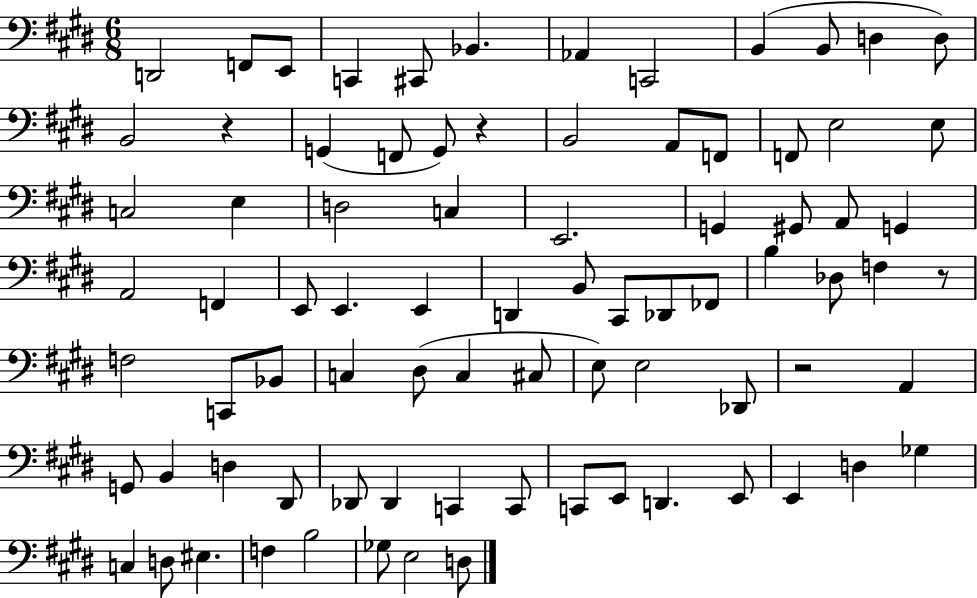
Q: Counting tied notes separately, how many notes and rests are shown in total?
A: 82